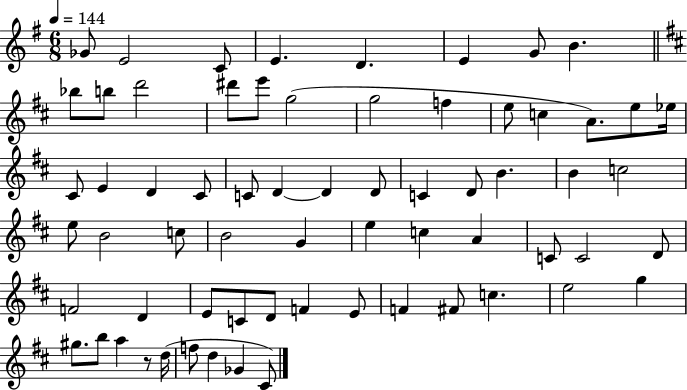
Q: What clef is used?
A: treble